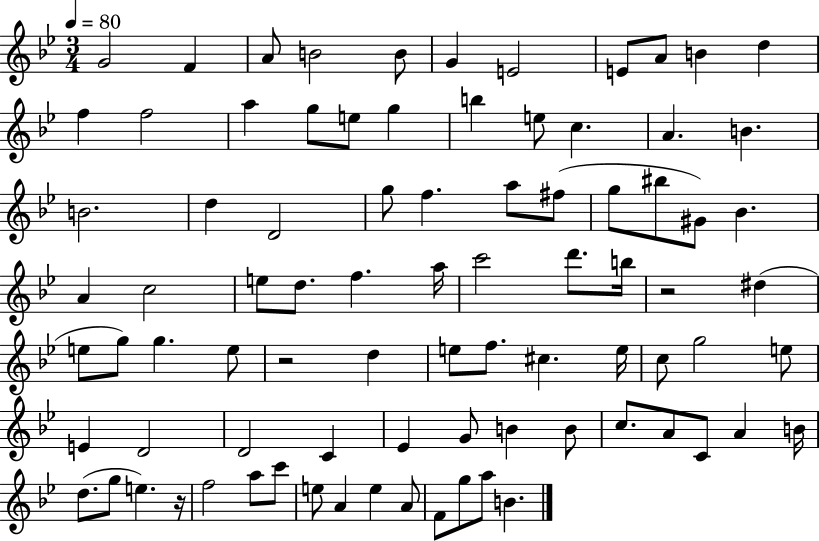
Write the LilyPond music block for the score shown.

{
  \clef treble
  \numericTimeSignature
  \time 3/4
  \key bes \major
  \tempo 4 = 80
  g'2 f'4 | a'8 b'2 b'8 | g'4 e'2 | e'8 a'8 b'4 d''4 | \break f''4 f''2 | a''4 g''8 e''8 g''4 | b''4 e''8 c''4. | a'4. b'4. | \break b'2. | d''4 d'2 | g''8 f''4. a''8 fis''8( | g''8 bis''8 gis'8) bes'4. | \break a'4 c''2 | e''8 d''8. f''4. a''16 | c'''2 d'''8. b''16 | r2 dis''4( | \break e''8 g''8) g''4. e''8 | r2 d''4 | e''8 f''8. cis''4. e''16 | c''8 g''2 e''8 | \break e'4 d'2 | d'2 c'4 | ees'4 g'8 b'4 b'8 | c''8. a'8 c'8 a'4 b'16 | \break d''8.( g''8 e''4.) r16 | f''2 a''8 c'''8 | e''8 a'4 e''4 a'8 | f'8 g''8 a''8 b'4. | \break \bar "|."
}